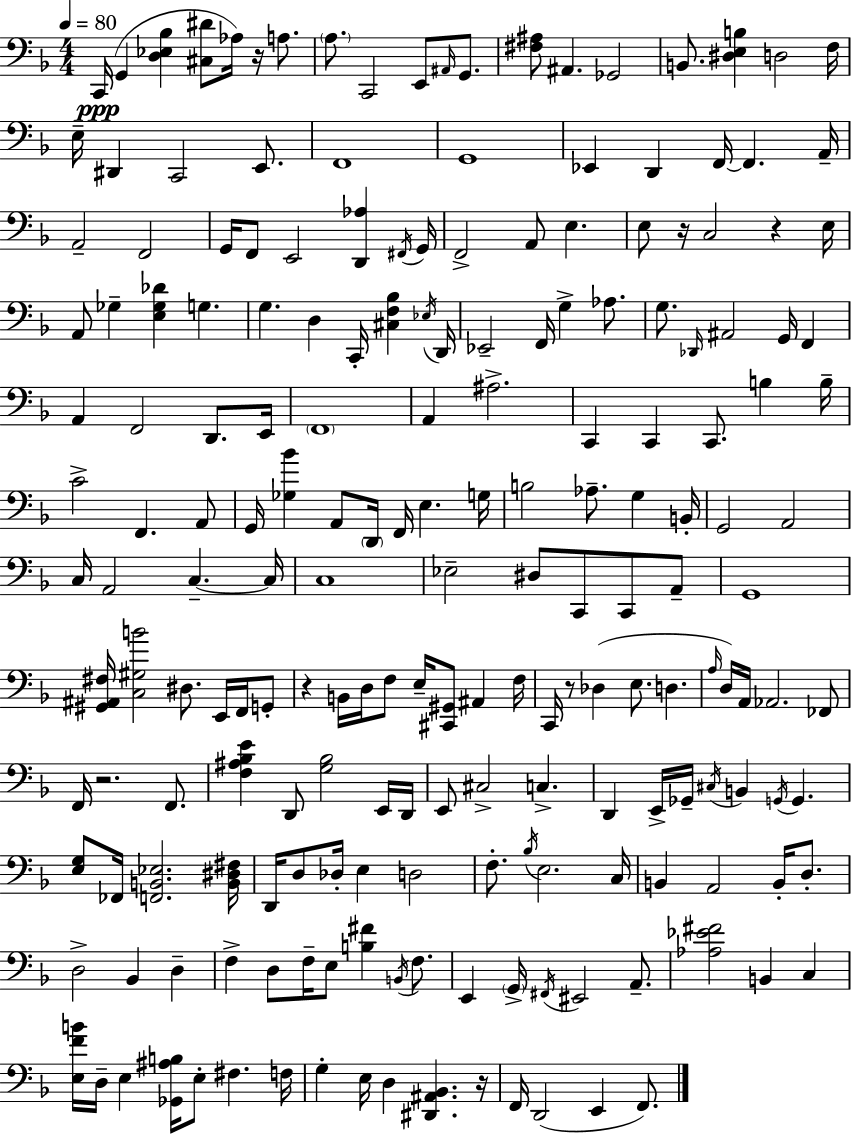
C2/s G2/q [D3,Eb3,Bb3]/q [C#3,D#4]/e Ab3/s R/s A3/e. A3/e. C2/h E2/e {A#2/s} G2/e. [F#3,A#3]/e A#2/q. Gb2/h B2/e. [D#3,E3,B3]/q D3/h F3/s E3/s D#2/q C2/h E2/e. F2/w G2/w Eb2/q D2/q F2/s F2/q. A2/s A2/h F2/h G2/s F2/e E2/h [D2,Ab3]/q {F#2/s} G2/s F2/h A2/e E3/q. E3/e R/s C3/h R/q E3/s A2/e Gb3/q [E3,Gb3,Db4]/q G3/q. G3/q. D3/q C2/s [C#3,F3,Bb3]/q {Eb3/s} D2/s Eb2/h F2/s G3/q Ab3/e. G3/e. {Db2/s} A#2/h G2/s F2/q A2/q F2/h D2/e. E2/s F2/w A2/q A#3/h. C2/q C2/q C2/e. B3/q B3/s C4/h F2/q. A2/e G2/s [Gb3,Bb4]/q A2/e D2/s F2/s E3/q. G3/s B3/h Ab3/e. G3/q B2/s G2/h A2/h C3/s A2/h C3/q. C3/s C3/w Eb3/h D#3/e C2/e C2/e A2/e G2/w [G#2,A#2,F#3]/s [C3,G#3,B4]/h D#3/e. E2/s F2/s G2/e R/q B2/s D3/s F3/e E3/s [C#2,G#2]/e A#2/q F3/s C2/s R/e Db3/q E3/e. D3/q. {A3/s} D3/s A2/s Ab2/h. Fb2/e F2/s R/h. F2/e. [F3,A#3,Bb3,E4]/q D2/e [G3,Bb3]/h E2/s D2/s E2/e C#3/h C3/q. D2/q E2/s Gb2/s {C#3/s} B2/q {G2/s} G2/q. [E3,G3]/e Fb2/s [F2,B2,Eb3]/h. [B2,D#3,F#3]/s D2/s D3/e Db3/s E3/q D3/h F3/e. {Bb3/s} E3/h. C3/s B2/q A2/h B2/s D3/e. D3/h Bb2/q D3/q F3/q D3/e F3/s E3/e [B3,F#4]/q {B2/s} F3/e. E2/q G2/s {F#2/s} E#2/h A2/e. [Ab3,Eb4,F#4]/h B2/q C3/q [E3,F4,B4]/s D3/s E3/q [Gb2,A#3,B3]/s E3/e F#3/q. F3/s G3/q E3/s D3/q [D#2,A#2,Bb2]/q. R/s F2/s D2/h E2/q F2/e.